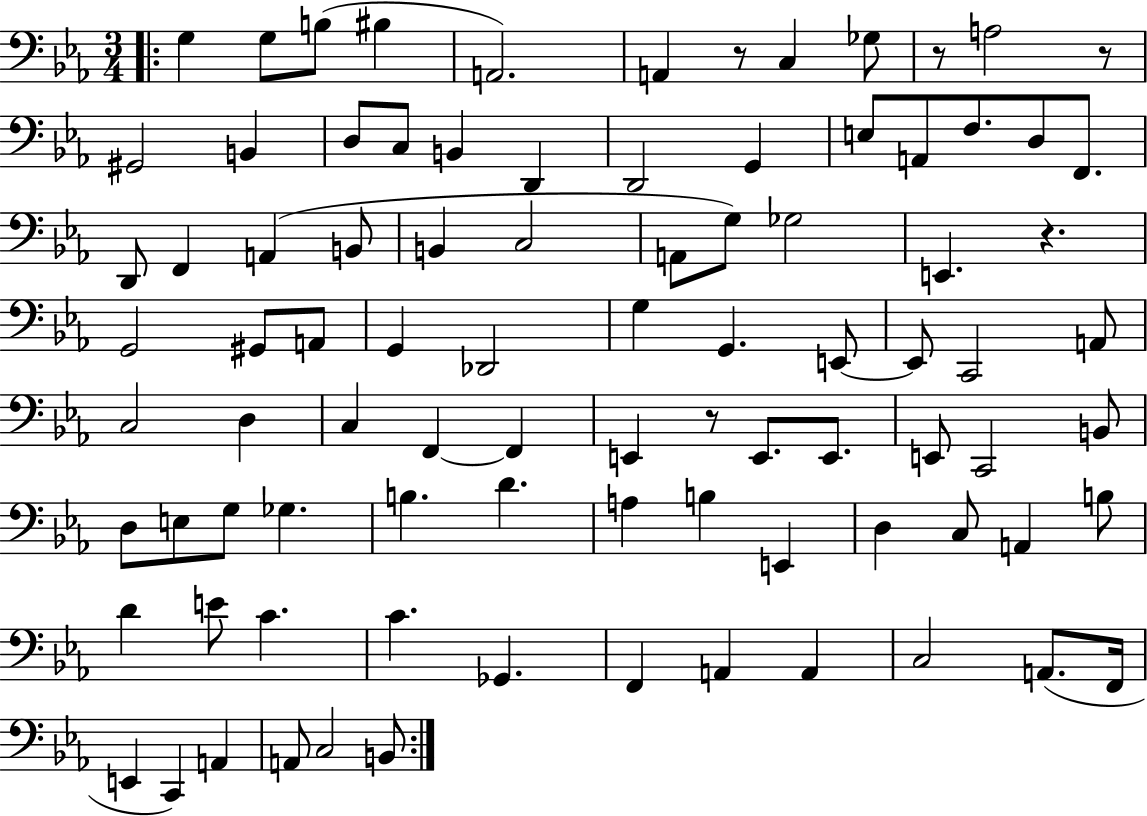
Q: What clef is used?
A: bass